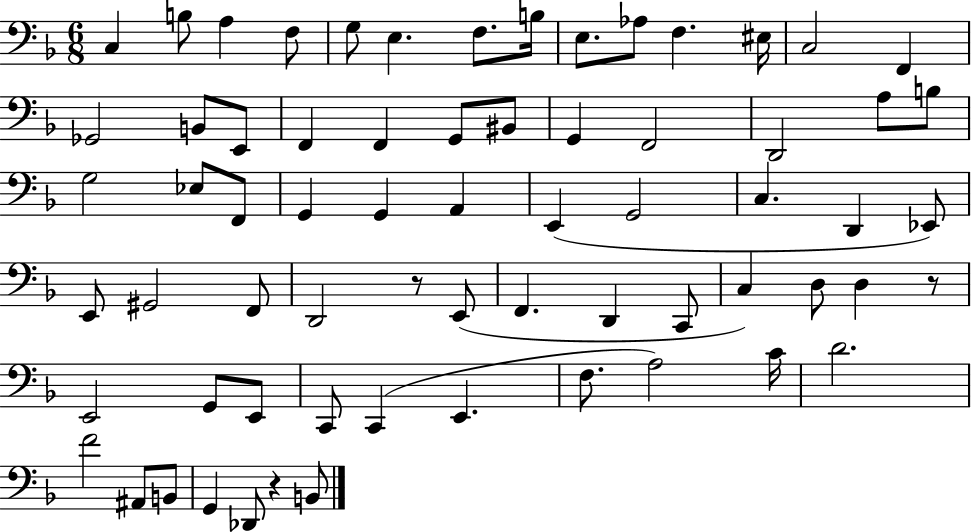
{
  \clef bass
  \numericTimeSignature
  \time 6/8
  \key f \major
  c4 b8 a4 f8 | g8 e4. f8. b16 | e8. aes8 f4. eis16 | c2 f,4 | \break ges,2 b,8 e,8 | f,4 f,4 g,8 bis,8 | g,4 f,2 | d,2 a8 b8 | \break g2 ees8 f,8 | g,4 g,4 a,4 | e,4( g,2 | c4. d,4 ees,8) | \break e,8 gis,2 f,8 | d,2 r8 e,8( | f,4. d,4 c,8 | c4) d8 d4 r8 | \break e,2 g,8 e,8 | c,8 c,4( e,4. | f8. a2) c'16 | d'2. | \break f'2 ais,8 b,8 | g,4 des,8 r4 b,8 | \bar "|."
}